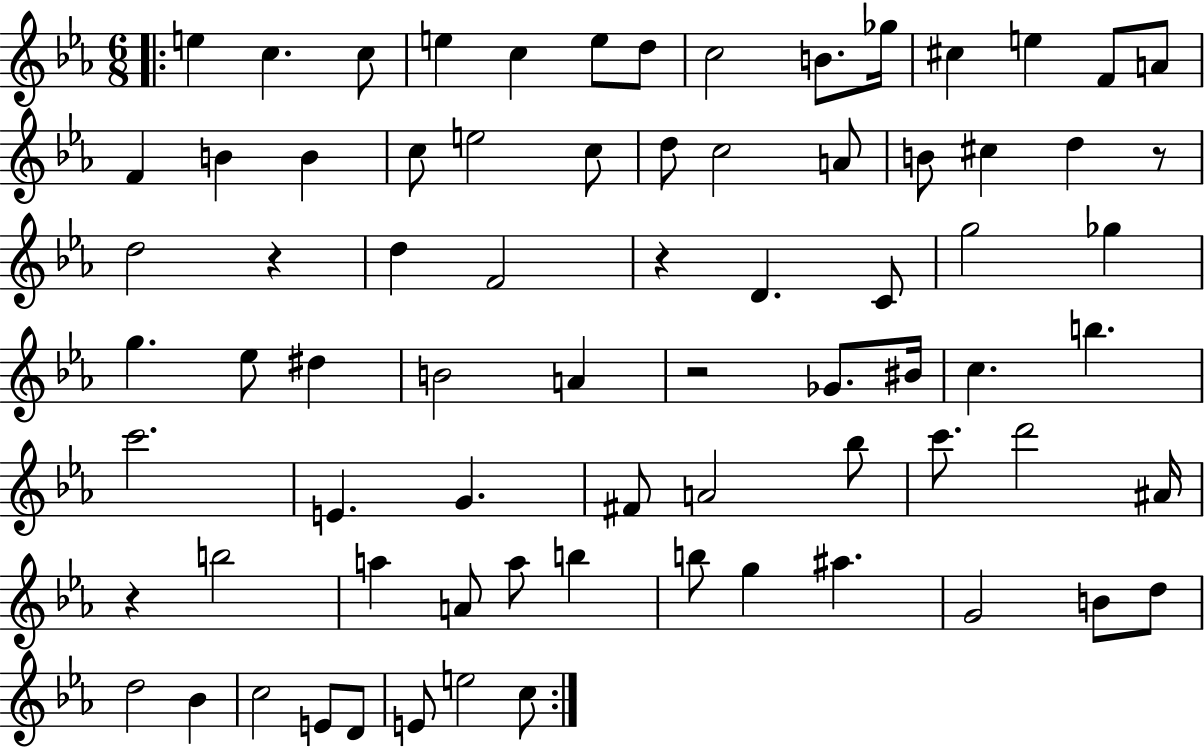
{
  \clef treble
  \numericTimeSignature
  \time 6/8
  \key ees \major
  \repeat volta 2 { \bar ".|:" e''4 c''4. c''8 | e''4 c''4 e''8 d''8 | c''2 b'8. ges''16 | cis''4 e''4 f'8 a'8 | \break f'4 b'4 b'4 | c''8 e''2 c''8 | d''8 c''2 a'8 | b'8 cis''4 d''4 r8 | \break d''2 r4 | d''4 f'2 | r4 d'4. c'8 | g''2 ges''4 | \break g''4. ees''8 dis''4 | b'2 a'4 | r2 ges'8. bis'16 | c''4. b''4. | \break c'''2. | e'4. g'4. | fis'8 a'2 bes''8 | c'''8. d'''2 ais'16 | \break r4 b''2 | a''4 a'8 a''8 b''4 | b''8 g''4 ais''4. | g'2 b'8 d''8 | \break d''2 bes'4 | c''2 e'8 d'8 | e'8 e''2 c''8 | }
}